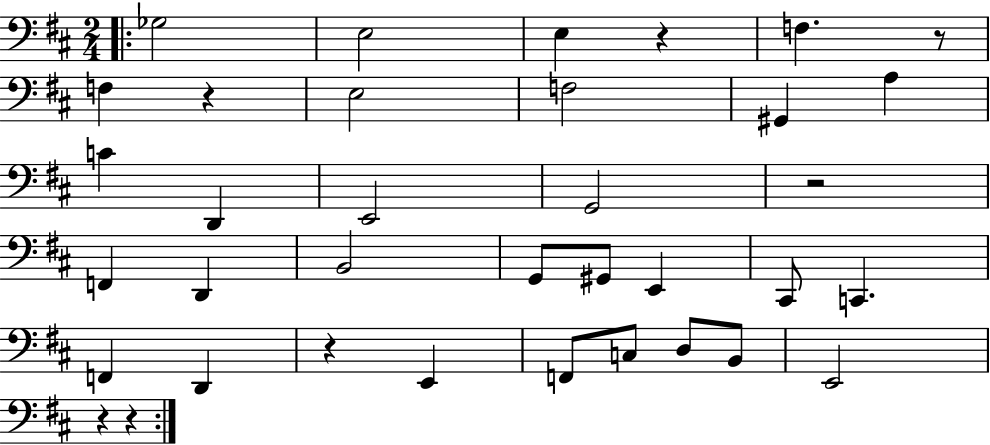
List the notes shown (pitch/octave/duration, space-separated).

Gb3/h E3/h E3/q R/q F3/q. R/e F3/q R/q E3/h F3/h G#2/q A3/q C4/q D2/q E2/h G2/h R/h F2/q D2/q B2/h G2/e G#2/e E2/q C#2/e C2/q. F2/q D2/q R/q E2/q F2/e C3/e D3/e B2/e E2/h R/q R/q